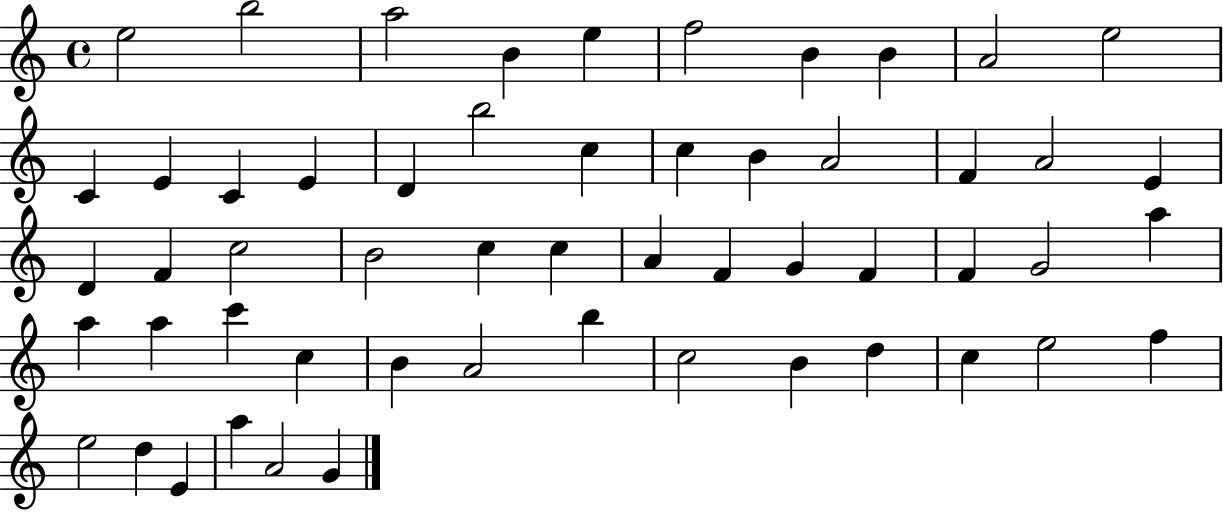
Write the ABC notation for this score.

X:1
T:
M:C
L:1/8
K:C
e4 b4 | a4 B2 e2 | f4 B2 B2 | A4 e4 |
C2 E2 C2 E2 | D2 b4 c2 | c2 B2 A4 | F2 A4 E2 |
D2 F2 c4 | B4 c2 c2 | A2 F2 G2 F2 | F2 G4 a2 |
a2 a2 c'2 c2 | B2 A4 b2 | c4 B2 d2 | c2 e4 f2 |
e4 d2 E2 | a2 A4 G2 |]